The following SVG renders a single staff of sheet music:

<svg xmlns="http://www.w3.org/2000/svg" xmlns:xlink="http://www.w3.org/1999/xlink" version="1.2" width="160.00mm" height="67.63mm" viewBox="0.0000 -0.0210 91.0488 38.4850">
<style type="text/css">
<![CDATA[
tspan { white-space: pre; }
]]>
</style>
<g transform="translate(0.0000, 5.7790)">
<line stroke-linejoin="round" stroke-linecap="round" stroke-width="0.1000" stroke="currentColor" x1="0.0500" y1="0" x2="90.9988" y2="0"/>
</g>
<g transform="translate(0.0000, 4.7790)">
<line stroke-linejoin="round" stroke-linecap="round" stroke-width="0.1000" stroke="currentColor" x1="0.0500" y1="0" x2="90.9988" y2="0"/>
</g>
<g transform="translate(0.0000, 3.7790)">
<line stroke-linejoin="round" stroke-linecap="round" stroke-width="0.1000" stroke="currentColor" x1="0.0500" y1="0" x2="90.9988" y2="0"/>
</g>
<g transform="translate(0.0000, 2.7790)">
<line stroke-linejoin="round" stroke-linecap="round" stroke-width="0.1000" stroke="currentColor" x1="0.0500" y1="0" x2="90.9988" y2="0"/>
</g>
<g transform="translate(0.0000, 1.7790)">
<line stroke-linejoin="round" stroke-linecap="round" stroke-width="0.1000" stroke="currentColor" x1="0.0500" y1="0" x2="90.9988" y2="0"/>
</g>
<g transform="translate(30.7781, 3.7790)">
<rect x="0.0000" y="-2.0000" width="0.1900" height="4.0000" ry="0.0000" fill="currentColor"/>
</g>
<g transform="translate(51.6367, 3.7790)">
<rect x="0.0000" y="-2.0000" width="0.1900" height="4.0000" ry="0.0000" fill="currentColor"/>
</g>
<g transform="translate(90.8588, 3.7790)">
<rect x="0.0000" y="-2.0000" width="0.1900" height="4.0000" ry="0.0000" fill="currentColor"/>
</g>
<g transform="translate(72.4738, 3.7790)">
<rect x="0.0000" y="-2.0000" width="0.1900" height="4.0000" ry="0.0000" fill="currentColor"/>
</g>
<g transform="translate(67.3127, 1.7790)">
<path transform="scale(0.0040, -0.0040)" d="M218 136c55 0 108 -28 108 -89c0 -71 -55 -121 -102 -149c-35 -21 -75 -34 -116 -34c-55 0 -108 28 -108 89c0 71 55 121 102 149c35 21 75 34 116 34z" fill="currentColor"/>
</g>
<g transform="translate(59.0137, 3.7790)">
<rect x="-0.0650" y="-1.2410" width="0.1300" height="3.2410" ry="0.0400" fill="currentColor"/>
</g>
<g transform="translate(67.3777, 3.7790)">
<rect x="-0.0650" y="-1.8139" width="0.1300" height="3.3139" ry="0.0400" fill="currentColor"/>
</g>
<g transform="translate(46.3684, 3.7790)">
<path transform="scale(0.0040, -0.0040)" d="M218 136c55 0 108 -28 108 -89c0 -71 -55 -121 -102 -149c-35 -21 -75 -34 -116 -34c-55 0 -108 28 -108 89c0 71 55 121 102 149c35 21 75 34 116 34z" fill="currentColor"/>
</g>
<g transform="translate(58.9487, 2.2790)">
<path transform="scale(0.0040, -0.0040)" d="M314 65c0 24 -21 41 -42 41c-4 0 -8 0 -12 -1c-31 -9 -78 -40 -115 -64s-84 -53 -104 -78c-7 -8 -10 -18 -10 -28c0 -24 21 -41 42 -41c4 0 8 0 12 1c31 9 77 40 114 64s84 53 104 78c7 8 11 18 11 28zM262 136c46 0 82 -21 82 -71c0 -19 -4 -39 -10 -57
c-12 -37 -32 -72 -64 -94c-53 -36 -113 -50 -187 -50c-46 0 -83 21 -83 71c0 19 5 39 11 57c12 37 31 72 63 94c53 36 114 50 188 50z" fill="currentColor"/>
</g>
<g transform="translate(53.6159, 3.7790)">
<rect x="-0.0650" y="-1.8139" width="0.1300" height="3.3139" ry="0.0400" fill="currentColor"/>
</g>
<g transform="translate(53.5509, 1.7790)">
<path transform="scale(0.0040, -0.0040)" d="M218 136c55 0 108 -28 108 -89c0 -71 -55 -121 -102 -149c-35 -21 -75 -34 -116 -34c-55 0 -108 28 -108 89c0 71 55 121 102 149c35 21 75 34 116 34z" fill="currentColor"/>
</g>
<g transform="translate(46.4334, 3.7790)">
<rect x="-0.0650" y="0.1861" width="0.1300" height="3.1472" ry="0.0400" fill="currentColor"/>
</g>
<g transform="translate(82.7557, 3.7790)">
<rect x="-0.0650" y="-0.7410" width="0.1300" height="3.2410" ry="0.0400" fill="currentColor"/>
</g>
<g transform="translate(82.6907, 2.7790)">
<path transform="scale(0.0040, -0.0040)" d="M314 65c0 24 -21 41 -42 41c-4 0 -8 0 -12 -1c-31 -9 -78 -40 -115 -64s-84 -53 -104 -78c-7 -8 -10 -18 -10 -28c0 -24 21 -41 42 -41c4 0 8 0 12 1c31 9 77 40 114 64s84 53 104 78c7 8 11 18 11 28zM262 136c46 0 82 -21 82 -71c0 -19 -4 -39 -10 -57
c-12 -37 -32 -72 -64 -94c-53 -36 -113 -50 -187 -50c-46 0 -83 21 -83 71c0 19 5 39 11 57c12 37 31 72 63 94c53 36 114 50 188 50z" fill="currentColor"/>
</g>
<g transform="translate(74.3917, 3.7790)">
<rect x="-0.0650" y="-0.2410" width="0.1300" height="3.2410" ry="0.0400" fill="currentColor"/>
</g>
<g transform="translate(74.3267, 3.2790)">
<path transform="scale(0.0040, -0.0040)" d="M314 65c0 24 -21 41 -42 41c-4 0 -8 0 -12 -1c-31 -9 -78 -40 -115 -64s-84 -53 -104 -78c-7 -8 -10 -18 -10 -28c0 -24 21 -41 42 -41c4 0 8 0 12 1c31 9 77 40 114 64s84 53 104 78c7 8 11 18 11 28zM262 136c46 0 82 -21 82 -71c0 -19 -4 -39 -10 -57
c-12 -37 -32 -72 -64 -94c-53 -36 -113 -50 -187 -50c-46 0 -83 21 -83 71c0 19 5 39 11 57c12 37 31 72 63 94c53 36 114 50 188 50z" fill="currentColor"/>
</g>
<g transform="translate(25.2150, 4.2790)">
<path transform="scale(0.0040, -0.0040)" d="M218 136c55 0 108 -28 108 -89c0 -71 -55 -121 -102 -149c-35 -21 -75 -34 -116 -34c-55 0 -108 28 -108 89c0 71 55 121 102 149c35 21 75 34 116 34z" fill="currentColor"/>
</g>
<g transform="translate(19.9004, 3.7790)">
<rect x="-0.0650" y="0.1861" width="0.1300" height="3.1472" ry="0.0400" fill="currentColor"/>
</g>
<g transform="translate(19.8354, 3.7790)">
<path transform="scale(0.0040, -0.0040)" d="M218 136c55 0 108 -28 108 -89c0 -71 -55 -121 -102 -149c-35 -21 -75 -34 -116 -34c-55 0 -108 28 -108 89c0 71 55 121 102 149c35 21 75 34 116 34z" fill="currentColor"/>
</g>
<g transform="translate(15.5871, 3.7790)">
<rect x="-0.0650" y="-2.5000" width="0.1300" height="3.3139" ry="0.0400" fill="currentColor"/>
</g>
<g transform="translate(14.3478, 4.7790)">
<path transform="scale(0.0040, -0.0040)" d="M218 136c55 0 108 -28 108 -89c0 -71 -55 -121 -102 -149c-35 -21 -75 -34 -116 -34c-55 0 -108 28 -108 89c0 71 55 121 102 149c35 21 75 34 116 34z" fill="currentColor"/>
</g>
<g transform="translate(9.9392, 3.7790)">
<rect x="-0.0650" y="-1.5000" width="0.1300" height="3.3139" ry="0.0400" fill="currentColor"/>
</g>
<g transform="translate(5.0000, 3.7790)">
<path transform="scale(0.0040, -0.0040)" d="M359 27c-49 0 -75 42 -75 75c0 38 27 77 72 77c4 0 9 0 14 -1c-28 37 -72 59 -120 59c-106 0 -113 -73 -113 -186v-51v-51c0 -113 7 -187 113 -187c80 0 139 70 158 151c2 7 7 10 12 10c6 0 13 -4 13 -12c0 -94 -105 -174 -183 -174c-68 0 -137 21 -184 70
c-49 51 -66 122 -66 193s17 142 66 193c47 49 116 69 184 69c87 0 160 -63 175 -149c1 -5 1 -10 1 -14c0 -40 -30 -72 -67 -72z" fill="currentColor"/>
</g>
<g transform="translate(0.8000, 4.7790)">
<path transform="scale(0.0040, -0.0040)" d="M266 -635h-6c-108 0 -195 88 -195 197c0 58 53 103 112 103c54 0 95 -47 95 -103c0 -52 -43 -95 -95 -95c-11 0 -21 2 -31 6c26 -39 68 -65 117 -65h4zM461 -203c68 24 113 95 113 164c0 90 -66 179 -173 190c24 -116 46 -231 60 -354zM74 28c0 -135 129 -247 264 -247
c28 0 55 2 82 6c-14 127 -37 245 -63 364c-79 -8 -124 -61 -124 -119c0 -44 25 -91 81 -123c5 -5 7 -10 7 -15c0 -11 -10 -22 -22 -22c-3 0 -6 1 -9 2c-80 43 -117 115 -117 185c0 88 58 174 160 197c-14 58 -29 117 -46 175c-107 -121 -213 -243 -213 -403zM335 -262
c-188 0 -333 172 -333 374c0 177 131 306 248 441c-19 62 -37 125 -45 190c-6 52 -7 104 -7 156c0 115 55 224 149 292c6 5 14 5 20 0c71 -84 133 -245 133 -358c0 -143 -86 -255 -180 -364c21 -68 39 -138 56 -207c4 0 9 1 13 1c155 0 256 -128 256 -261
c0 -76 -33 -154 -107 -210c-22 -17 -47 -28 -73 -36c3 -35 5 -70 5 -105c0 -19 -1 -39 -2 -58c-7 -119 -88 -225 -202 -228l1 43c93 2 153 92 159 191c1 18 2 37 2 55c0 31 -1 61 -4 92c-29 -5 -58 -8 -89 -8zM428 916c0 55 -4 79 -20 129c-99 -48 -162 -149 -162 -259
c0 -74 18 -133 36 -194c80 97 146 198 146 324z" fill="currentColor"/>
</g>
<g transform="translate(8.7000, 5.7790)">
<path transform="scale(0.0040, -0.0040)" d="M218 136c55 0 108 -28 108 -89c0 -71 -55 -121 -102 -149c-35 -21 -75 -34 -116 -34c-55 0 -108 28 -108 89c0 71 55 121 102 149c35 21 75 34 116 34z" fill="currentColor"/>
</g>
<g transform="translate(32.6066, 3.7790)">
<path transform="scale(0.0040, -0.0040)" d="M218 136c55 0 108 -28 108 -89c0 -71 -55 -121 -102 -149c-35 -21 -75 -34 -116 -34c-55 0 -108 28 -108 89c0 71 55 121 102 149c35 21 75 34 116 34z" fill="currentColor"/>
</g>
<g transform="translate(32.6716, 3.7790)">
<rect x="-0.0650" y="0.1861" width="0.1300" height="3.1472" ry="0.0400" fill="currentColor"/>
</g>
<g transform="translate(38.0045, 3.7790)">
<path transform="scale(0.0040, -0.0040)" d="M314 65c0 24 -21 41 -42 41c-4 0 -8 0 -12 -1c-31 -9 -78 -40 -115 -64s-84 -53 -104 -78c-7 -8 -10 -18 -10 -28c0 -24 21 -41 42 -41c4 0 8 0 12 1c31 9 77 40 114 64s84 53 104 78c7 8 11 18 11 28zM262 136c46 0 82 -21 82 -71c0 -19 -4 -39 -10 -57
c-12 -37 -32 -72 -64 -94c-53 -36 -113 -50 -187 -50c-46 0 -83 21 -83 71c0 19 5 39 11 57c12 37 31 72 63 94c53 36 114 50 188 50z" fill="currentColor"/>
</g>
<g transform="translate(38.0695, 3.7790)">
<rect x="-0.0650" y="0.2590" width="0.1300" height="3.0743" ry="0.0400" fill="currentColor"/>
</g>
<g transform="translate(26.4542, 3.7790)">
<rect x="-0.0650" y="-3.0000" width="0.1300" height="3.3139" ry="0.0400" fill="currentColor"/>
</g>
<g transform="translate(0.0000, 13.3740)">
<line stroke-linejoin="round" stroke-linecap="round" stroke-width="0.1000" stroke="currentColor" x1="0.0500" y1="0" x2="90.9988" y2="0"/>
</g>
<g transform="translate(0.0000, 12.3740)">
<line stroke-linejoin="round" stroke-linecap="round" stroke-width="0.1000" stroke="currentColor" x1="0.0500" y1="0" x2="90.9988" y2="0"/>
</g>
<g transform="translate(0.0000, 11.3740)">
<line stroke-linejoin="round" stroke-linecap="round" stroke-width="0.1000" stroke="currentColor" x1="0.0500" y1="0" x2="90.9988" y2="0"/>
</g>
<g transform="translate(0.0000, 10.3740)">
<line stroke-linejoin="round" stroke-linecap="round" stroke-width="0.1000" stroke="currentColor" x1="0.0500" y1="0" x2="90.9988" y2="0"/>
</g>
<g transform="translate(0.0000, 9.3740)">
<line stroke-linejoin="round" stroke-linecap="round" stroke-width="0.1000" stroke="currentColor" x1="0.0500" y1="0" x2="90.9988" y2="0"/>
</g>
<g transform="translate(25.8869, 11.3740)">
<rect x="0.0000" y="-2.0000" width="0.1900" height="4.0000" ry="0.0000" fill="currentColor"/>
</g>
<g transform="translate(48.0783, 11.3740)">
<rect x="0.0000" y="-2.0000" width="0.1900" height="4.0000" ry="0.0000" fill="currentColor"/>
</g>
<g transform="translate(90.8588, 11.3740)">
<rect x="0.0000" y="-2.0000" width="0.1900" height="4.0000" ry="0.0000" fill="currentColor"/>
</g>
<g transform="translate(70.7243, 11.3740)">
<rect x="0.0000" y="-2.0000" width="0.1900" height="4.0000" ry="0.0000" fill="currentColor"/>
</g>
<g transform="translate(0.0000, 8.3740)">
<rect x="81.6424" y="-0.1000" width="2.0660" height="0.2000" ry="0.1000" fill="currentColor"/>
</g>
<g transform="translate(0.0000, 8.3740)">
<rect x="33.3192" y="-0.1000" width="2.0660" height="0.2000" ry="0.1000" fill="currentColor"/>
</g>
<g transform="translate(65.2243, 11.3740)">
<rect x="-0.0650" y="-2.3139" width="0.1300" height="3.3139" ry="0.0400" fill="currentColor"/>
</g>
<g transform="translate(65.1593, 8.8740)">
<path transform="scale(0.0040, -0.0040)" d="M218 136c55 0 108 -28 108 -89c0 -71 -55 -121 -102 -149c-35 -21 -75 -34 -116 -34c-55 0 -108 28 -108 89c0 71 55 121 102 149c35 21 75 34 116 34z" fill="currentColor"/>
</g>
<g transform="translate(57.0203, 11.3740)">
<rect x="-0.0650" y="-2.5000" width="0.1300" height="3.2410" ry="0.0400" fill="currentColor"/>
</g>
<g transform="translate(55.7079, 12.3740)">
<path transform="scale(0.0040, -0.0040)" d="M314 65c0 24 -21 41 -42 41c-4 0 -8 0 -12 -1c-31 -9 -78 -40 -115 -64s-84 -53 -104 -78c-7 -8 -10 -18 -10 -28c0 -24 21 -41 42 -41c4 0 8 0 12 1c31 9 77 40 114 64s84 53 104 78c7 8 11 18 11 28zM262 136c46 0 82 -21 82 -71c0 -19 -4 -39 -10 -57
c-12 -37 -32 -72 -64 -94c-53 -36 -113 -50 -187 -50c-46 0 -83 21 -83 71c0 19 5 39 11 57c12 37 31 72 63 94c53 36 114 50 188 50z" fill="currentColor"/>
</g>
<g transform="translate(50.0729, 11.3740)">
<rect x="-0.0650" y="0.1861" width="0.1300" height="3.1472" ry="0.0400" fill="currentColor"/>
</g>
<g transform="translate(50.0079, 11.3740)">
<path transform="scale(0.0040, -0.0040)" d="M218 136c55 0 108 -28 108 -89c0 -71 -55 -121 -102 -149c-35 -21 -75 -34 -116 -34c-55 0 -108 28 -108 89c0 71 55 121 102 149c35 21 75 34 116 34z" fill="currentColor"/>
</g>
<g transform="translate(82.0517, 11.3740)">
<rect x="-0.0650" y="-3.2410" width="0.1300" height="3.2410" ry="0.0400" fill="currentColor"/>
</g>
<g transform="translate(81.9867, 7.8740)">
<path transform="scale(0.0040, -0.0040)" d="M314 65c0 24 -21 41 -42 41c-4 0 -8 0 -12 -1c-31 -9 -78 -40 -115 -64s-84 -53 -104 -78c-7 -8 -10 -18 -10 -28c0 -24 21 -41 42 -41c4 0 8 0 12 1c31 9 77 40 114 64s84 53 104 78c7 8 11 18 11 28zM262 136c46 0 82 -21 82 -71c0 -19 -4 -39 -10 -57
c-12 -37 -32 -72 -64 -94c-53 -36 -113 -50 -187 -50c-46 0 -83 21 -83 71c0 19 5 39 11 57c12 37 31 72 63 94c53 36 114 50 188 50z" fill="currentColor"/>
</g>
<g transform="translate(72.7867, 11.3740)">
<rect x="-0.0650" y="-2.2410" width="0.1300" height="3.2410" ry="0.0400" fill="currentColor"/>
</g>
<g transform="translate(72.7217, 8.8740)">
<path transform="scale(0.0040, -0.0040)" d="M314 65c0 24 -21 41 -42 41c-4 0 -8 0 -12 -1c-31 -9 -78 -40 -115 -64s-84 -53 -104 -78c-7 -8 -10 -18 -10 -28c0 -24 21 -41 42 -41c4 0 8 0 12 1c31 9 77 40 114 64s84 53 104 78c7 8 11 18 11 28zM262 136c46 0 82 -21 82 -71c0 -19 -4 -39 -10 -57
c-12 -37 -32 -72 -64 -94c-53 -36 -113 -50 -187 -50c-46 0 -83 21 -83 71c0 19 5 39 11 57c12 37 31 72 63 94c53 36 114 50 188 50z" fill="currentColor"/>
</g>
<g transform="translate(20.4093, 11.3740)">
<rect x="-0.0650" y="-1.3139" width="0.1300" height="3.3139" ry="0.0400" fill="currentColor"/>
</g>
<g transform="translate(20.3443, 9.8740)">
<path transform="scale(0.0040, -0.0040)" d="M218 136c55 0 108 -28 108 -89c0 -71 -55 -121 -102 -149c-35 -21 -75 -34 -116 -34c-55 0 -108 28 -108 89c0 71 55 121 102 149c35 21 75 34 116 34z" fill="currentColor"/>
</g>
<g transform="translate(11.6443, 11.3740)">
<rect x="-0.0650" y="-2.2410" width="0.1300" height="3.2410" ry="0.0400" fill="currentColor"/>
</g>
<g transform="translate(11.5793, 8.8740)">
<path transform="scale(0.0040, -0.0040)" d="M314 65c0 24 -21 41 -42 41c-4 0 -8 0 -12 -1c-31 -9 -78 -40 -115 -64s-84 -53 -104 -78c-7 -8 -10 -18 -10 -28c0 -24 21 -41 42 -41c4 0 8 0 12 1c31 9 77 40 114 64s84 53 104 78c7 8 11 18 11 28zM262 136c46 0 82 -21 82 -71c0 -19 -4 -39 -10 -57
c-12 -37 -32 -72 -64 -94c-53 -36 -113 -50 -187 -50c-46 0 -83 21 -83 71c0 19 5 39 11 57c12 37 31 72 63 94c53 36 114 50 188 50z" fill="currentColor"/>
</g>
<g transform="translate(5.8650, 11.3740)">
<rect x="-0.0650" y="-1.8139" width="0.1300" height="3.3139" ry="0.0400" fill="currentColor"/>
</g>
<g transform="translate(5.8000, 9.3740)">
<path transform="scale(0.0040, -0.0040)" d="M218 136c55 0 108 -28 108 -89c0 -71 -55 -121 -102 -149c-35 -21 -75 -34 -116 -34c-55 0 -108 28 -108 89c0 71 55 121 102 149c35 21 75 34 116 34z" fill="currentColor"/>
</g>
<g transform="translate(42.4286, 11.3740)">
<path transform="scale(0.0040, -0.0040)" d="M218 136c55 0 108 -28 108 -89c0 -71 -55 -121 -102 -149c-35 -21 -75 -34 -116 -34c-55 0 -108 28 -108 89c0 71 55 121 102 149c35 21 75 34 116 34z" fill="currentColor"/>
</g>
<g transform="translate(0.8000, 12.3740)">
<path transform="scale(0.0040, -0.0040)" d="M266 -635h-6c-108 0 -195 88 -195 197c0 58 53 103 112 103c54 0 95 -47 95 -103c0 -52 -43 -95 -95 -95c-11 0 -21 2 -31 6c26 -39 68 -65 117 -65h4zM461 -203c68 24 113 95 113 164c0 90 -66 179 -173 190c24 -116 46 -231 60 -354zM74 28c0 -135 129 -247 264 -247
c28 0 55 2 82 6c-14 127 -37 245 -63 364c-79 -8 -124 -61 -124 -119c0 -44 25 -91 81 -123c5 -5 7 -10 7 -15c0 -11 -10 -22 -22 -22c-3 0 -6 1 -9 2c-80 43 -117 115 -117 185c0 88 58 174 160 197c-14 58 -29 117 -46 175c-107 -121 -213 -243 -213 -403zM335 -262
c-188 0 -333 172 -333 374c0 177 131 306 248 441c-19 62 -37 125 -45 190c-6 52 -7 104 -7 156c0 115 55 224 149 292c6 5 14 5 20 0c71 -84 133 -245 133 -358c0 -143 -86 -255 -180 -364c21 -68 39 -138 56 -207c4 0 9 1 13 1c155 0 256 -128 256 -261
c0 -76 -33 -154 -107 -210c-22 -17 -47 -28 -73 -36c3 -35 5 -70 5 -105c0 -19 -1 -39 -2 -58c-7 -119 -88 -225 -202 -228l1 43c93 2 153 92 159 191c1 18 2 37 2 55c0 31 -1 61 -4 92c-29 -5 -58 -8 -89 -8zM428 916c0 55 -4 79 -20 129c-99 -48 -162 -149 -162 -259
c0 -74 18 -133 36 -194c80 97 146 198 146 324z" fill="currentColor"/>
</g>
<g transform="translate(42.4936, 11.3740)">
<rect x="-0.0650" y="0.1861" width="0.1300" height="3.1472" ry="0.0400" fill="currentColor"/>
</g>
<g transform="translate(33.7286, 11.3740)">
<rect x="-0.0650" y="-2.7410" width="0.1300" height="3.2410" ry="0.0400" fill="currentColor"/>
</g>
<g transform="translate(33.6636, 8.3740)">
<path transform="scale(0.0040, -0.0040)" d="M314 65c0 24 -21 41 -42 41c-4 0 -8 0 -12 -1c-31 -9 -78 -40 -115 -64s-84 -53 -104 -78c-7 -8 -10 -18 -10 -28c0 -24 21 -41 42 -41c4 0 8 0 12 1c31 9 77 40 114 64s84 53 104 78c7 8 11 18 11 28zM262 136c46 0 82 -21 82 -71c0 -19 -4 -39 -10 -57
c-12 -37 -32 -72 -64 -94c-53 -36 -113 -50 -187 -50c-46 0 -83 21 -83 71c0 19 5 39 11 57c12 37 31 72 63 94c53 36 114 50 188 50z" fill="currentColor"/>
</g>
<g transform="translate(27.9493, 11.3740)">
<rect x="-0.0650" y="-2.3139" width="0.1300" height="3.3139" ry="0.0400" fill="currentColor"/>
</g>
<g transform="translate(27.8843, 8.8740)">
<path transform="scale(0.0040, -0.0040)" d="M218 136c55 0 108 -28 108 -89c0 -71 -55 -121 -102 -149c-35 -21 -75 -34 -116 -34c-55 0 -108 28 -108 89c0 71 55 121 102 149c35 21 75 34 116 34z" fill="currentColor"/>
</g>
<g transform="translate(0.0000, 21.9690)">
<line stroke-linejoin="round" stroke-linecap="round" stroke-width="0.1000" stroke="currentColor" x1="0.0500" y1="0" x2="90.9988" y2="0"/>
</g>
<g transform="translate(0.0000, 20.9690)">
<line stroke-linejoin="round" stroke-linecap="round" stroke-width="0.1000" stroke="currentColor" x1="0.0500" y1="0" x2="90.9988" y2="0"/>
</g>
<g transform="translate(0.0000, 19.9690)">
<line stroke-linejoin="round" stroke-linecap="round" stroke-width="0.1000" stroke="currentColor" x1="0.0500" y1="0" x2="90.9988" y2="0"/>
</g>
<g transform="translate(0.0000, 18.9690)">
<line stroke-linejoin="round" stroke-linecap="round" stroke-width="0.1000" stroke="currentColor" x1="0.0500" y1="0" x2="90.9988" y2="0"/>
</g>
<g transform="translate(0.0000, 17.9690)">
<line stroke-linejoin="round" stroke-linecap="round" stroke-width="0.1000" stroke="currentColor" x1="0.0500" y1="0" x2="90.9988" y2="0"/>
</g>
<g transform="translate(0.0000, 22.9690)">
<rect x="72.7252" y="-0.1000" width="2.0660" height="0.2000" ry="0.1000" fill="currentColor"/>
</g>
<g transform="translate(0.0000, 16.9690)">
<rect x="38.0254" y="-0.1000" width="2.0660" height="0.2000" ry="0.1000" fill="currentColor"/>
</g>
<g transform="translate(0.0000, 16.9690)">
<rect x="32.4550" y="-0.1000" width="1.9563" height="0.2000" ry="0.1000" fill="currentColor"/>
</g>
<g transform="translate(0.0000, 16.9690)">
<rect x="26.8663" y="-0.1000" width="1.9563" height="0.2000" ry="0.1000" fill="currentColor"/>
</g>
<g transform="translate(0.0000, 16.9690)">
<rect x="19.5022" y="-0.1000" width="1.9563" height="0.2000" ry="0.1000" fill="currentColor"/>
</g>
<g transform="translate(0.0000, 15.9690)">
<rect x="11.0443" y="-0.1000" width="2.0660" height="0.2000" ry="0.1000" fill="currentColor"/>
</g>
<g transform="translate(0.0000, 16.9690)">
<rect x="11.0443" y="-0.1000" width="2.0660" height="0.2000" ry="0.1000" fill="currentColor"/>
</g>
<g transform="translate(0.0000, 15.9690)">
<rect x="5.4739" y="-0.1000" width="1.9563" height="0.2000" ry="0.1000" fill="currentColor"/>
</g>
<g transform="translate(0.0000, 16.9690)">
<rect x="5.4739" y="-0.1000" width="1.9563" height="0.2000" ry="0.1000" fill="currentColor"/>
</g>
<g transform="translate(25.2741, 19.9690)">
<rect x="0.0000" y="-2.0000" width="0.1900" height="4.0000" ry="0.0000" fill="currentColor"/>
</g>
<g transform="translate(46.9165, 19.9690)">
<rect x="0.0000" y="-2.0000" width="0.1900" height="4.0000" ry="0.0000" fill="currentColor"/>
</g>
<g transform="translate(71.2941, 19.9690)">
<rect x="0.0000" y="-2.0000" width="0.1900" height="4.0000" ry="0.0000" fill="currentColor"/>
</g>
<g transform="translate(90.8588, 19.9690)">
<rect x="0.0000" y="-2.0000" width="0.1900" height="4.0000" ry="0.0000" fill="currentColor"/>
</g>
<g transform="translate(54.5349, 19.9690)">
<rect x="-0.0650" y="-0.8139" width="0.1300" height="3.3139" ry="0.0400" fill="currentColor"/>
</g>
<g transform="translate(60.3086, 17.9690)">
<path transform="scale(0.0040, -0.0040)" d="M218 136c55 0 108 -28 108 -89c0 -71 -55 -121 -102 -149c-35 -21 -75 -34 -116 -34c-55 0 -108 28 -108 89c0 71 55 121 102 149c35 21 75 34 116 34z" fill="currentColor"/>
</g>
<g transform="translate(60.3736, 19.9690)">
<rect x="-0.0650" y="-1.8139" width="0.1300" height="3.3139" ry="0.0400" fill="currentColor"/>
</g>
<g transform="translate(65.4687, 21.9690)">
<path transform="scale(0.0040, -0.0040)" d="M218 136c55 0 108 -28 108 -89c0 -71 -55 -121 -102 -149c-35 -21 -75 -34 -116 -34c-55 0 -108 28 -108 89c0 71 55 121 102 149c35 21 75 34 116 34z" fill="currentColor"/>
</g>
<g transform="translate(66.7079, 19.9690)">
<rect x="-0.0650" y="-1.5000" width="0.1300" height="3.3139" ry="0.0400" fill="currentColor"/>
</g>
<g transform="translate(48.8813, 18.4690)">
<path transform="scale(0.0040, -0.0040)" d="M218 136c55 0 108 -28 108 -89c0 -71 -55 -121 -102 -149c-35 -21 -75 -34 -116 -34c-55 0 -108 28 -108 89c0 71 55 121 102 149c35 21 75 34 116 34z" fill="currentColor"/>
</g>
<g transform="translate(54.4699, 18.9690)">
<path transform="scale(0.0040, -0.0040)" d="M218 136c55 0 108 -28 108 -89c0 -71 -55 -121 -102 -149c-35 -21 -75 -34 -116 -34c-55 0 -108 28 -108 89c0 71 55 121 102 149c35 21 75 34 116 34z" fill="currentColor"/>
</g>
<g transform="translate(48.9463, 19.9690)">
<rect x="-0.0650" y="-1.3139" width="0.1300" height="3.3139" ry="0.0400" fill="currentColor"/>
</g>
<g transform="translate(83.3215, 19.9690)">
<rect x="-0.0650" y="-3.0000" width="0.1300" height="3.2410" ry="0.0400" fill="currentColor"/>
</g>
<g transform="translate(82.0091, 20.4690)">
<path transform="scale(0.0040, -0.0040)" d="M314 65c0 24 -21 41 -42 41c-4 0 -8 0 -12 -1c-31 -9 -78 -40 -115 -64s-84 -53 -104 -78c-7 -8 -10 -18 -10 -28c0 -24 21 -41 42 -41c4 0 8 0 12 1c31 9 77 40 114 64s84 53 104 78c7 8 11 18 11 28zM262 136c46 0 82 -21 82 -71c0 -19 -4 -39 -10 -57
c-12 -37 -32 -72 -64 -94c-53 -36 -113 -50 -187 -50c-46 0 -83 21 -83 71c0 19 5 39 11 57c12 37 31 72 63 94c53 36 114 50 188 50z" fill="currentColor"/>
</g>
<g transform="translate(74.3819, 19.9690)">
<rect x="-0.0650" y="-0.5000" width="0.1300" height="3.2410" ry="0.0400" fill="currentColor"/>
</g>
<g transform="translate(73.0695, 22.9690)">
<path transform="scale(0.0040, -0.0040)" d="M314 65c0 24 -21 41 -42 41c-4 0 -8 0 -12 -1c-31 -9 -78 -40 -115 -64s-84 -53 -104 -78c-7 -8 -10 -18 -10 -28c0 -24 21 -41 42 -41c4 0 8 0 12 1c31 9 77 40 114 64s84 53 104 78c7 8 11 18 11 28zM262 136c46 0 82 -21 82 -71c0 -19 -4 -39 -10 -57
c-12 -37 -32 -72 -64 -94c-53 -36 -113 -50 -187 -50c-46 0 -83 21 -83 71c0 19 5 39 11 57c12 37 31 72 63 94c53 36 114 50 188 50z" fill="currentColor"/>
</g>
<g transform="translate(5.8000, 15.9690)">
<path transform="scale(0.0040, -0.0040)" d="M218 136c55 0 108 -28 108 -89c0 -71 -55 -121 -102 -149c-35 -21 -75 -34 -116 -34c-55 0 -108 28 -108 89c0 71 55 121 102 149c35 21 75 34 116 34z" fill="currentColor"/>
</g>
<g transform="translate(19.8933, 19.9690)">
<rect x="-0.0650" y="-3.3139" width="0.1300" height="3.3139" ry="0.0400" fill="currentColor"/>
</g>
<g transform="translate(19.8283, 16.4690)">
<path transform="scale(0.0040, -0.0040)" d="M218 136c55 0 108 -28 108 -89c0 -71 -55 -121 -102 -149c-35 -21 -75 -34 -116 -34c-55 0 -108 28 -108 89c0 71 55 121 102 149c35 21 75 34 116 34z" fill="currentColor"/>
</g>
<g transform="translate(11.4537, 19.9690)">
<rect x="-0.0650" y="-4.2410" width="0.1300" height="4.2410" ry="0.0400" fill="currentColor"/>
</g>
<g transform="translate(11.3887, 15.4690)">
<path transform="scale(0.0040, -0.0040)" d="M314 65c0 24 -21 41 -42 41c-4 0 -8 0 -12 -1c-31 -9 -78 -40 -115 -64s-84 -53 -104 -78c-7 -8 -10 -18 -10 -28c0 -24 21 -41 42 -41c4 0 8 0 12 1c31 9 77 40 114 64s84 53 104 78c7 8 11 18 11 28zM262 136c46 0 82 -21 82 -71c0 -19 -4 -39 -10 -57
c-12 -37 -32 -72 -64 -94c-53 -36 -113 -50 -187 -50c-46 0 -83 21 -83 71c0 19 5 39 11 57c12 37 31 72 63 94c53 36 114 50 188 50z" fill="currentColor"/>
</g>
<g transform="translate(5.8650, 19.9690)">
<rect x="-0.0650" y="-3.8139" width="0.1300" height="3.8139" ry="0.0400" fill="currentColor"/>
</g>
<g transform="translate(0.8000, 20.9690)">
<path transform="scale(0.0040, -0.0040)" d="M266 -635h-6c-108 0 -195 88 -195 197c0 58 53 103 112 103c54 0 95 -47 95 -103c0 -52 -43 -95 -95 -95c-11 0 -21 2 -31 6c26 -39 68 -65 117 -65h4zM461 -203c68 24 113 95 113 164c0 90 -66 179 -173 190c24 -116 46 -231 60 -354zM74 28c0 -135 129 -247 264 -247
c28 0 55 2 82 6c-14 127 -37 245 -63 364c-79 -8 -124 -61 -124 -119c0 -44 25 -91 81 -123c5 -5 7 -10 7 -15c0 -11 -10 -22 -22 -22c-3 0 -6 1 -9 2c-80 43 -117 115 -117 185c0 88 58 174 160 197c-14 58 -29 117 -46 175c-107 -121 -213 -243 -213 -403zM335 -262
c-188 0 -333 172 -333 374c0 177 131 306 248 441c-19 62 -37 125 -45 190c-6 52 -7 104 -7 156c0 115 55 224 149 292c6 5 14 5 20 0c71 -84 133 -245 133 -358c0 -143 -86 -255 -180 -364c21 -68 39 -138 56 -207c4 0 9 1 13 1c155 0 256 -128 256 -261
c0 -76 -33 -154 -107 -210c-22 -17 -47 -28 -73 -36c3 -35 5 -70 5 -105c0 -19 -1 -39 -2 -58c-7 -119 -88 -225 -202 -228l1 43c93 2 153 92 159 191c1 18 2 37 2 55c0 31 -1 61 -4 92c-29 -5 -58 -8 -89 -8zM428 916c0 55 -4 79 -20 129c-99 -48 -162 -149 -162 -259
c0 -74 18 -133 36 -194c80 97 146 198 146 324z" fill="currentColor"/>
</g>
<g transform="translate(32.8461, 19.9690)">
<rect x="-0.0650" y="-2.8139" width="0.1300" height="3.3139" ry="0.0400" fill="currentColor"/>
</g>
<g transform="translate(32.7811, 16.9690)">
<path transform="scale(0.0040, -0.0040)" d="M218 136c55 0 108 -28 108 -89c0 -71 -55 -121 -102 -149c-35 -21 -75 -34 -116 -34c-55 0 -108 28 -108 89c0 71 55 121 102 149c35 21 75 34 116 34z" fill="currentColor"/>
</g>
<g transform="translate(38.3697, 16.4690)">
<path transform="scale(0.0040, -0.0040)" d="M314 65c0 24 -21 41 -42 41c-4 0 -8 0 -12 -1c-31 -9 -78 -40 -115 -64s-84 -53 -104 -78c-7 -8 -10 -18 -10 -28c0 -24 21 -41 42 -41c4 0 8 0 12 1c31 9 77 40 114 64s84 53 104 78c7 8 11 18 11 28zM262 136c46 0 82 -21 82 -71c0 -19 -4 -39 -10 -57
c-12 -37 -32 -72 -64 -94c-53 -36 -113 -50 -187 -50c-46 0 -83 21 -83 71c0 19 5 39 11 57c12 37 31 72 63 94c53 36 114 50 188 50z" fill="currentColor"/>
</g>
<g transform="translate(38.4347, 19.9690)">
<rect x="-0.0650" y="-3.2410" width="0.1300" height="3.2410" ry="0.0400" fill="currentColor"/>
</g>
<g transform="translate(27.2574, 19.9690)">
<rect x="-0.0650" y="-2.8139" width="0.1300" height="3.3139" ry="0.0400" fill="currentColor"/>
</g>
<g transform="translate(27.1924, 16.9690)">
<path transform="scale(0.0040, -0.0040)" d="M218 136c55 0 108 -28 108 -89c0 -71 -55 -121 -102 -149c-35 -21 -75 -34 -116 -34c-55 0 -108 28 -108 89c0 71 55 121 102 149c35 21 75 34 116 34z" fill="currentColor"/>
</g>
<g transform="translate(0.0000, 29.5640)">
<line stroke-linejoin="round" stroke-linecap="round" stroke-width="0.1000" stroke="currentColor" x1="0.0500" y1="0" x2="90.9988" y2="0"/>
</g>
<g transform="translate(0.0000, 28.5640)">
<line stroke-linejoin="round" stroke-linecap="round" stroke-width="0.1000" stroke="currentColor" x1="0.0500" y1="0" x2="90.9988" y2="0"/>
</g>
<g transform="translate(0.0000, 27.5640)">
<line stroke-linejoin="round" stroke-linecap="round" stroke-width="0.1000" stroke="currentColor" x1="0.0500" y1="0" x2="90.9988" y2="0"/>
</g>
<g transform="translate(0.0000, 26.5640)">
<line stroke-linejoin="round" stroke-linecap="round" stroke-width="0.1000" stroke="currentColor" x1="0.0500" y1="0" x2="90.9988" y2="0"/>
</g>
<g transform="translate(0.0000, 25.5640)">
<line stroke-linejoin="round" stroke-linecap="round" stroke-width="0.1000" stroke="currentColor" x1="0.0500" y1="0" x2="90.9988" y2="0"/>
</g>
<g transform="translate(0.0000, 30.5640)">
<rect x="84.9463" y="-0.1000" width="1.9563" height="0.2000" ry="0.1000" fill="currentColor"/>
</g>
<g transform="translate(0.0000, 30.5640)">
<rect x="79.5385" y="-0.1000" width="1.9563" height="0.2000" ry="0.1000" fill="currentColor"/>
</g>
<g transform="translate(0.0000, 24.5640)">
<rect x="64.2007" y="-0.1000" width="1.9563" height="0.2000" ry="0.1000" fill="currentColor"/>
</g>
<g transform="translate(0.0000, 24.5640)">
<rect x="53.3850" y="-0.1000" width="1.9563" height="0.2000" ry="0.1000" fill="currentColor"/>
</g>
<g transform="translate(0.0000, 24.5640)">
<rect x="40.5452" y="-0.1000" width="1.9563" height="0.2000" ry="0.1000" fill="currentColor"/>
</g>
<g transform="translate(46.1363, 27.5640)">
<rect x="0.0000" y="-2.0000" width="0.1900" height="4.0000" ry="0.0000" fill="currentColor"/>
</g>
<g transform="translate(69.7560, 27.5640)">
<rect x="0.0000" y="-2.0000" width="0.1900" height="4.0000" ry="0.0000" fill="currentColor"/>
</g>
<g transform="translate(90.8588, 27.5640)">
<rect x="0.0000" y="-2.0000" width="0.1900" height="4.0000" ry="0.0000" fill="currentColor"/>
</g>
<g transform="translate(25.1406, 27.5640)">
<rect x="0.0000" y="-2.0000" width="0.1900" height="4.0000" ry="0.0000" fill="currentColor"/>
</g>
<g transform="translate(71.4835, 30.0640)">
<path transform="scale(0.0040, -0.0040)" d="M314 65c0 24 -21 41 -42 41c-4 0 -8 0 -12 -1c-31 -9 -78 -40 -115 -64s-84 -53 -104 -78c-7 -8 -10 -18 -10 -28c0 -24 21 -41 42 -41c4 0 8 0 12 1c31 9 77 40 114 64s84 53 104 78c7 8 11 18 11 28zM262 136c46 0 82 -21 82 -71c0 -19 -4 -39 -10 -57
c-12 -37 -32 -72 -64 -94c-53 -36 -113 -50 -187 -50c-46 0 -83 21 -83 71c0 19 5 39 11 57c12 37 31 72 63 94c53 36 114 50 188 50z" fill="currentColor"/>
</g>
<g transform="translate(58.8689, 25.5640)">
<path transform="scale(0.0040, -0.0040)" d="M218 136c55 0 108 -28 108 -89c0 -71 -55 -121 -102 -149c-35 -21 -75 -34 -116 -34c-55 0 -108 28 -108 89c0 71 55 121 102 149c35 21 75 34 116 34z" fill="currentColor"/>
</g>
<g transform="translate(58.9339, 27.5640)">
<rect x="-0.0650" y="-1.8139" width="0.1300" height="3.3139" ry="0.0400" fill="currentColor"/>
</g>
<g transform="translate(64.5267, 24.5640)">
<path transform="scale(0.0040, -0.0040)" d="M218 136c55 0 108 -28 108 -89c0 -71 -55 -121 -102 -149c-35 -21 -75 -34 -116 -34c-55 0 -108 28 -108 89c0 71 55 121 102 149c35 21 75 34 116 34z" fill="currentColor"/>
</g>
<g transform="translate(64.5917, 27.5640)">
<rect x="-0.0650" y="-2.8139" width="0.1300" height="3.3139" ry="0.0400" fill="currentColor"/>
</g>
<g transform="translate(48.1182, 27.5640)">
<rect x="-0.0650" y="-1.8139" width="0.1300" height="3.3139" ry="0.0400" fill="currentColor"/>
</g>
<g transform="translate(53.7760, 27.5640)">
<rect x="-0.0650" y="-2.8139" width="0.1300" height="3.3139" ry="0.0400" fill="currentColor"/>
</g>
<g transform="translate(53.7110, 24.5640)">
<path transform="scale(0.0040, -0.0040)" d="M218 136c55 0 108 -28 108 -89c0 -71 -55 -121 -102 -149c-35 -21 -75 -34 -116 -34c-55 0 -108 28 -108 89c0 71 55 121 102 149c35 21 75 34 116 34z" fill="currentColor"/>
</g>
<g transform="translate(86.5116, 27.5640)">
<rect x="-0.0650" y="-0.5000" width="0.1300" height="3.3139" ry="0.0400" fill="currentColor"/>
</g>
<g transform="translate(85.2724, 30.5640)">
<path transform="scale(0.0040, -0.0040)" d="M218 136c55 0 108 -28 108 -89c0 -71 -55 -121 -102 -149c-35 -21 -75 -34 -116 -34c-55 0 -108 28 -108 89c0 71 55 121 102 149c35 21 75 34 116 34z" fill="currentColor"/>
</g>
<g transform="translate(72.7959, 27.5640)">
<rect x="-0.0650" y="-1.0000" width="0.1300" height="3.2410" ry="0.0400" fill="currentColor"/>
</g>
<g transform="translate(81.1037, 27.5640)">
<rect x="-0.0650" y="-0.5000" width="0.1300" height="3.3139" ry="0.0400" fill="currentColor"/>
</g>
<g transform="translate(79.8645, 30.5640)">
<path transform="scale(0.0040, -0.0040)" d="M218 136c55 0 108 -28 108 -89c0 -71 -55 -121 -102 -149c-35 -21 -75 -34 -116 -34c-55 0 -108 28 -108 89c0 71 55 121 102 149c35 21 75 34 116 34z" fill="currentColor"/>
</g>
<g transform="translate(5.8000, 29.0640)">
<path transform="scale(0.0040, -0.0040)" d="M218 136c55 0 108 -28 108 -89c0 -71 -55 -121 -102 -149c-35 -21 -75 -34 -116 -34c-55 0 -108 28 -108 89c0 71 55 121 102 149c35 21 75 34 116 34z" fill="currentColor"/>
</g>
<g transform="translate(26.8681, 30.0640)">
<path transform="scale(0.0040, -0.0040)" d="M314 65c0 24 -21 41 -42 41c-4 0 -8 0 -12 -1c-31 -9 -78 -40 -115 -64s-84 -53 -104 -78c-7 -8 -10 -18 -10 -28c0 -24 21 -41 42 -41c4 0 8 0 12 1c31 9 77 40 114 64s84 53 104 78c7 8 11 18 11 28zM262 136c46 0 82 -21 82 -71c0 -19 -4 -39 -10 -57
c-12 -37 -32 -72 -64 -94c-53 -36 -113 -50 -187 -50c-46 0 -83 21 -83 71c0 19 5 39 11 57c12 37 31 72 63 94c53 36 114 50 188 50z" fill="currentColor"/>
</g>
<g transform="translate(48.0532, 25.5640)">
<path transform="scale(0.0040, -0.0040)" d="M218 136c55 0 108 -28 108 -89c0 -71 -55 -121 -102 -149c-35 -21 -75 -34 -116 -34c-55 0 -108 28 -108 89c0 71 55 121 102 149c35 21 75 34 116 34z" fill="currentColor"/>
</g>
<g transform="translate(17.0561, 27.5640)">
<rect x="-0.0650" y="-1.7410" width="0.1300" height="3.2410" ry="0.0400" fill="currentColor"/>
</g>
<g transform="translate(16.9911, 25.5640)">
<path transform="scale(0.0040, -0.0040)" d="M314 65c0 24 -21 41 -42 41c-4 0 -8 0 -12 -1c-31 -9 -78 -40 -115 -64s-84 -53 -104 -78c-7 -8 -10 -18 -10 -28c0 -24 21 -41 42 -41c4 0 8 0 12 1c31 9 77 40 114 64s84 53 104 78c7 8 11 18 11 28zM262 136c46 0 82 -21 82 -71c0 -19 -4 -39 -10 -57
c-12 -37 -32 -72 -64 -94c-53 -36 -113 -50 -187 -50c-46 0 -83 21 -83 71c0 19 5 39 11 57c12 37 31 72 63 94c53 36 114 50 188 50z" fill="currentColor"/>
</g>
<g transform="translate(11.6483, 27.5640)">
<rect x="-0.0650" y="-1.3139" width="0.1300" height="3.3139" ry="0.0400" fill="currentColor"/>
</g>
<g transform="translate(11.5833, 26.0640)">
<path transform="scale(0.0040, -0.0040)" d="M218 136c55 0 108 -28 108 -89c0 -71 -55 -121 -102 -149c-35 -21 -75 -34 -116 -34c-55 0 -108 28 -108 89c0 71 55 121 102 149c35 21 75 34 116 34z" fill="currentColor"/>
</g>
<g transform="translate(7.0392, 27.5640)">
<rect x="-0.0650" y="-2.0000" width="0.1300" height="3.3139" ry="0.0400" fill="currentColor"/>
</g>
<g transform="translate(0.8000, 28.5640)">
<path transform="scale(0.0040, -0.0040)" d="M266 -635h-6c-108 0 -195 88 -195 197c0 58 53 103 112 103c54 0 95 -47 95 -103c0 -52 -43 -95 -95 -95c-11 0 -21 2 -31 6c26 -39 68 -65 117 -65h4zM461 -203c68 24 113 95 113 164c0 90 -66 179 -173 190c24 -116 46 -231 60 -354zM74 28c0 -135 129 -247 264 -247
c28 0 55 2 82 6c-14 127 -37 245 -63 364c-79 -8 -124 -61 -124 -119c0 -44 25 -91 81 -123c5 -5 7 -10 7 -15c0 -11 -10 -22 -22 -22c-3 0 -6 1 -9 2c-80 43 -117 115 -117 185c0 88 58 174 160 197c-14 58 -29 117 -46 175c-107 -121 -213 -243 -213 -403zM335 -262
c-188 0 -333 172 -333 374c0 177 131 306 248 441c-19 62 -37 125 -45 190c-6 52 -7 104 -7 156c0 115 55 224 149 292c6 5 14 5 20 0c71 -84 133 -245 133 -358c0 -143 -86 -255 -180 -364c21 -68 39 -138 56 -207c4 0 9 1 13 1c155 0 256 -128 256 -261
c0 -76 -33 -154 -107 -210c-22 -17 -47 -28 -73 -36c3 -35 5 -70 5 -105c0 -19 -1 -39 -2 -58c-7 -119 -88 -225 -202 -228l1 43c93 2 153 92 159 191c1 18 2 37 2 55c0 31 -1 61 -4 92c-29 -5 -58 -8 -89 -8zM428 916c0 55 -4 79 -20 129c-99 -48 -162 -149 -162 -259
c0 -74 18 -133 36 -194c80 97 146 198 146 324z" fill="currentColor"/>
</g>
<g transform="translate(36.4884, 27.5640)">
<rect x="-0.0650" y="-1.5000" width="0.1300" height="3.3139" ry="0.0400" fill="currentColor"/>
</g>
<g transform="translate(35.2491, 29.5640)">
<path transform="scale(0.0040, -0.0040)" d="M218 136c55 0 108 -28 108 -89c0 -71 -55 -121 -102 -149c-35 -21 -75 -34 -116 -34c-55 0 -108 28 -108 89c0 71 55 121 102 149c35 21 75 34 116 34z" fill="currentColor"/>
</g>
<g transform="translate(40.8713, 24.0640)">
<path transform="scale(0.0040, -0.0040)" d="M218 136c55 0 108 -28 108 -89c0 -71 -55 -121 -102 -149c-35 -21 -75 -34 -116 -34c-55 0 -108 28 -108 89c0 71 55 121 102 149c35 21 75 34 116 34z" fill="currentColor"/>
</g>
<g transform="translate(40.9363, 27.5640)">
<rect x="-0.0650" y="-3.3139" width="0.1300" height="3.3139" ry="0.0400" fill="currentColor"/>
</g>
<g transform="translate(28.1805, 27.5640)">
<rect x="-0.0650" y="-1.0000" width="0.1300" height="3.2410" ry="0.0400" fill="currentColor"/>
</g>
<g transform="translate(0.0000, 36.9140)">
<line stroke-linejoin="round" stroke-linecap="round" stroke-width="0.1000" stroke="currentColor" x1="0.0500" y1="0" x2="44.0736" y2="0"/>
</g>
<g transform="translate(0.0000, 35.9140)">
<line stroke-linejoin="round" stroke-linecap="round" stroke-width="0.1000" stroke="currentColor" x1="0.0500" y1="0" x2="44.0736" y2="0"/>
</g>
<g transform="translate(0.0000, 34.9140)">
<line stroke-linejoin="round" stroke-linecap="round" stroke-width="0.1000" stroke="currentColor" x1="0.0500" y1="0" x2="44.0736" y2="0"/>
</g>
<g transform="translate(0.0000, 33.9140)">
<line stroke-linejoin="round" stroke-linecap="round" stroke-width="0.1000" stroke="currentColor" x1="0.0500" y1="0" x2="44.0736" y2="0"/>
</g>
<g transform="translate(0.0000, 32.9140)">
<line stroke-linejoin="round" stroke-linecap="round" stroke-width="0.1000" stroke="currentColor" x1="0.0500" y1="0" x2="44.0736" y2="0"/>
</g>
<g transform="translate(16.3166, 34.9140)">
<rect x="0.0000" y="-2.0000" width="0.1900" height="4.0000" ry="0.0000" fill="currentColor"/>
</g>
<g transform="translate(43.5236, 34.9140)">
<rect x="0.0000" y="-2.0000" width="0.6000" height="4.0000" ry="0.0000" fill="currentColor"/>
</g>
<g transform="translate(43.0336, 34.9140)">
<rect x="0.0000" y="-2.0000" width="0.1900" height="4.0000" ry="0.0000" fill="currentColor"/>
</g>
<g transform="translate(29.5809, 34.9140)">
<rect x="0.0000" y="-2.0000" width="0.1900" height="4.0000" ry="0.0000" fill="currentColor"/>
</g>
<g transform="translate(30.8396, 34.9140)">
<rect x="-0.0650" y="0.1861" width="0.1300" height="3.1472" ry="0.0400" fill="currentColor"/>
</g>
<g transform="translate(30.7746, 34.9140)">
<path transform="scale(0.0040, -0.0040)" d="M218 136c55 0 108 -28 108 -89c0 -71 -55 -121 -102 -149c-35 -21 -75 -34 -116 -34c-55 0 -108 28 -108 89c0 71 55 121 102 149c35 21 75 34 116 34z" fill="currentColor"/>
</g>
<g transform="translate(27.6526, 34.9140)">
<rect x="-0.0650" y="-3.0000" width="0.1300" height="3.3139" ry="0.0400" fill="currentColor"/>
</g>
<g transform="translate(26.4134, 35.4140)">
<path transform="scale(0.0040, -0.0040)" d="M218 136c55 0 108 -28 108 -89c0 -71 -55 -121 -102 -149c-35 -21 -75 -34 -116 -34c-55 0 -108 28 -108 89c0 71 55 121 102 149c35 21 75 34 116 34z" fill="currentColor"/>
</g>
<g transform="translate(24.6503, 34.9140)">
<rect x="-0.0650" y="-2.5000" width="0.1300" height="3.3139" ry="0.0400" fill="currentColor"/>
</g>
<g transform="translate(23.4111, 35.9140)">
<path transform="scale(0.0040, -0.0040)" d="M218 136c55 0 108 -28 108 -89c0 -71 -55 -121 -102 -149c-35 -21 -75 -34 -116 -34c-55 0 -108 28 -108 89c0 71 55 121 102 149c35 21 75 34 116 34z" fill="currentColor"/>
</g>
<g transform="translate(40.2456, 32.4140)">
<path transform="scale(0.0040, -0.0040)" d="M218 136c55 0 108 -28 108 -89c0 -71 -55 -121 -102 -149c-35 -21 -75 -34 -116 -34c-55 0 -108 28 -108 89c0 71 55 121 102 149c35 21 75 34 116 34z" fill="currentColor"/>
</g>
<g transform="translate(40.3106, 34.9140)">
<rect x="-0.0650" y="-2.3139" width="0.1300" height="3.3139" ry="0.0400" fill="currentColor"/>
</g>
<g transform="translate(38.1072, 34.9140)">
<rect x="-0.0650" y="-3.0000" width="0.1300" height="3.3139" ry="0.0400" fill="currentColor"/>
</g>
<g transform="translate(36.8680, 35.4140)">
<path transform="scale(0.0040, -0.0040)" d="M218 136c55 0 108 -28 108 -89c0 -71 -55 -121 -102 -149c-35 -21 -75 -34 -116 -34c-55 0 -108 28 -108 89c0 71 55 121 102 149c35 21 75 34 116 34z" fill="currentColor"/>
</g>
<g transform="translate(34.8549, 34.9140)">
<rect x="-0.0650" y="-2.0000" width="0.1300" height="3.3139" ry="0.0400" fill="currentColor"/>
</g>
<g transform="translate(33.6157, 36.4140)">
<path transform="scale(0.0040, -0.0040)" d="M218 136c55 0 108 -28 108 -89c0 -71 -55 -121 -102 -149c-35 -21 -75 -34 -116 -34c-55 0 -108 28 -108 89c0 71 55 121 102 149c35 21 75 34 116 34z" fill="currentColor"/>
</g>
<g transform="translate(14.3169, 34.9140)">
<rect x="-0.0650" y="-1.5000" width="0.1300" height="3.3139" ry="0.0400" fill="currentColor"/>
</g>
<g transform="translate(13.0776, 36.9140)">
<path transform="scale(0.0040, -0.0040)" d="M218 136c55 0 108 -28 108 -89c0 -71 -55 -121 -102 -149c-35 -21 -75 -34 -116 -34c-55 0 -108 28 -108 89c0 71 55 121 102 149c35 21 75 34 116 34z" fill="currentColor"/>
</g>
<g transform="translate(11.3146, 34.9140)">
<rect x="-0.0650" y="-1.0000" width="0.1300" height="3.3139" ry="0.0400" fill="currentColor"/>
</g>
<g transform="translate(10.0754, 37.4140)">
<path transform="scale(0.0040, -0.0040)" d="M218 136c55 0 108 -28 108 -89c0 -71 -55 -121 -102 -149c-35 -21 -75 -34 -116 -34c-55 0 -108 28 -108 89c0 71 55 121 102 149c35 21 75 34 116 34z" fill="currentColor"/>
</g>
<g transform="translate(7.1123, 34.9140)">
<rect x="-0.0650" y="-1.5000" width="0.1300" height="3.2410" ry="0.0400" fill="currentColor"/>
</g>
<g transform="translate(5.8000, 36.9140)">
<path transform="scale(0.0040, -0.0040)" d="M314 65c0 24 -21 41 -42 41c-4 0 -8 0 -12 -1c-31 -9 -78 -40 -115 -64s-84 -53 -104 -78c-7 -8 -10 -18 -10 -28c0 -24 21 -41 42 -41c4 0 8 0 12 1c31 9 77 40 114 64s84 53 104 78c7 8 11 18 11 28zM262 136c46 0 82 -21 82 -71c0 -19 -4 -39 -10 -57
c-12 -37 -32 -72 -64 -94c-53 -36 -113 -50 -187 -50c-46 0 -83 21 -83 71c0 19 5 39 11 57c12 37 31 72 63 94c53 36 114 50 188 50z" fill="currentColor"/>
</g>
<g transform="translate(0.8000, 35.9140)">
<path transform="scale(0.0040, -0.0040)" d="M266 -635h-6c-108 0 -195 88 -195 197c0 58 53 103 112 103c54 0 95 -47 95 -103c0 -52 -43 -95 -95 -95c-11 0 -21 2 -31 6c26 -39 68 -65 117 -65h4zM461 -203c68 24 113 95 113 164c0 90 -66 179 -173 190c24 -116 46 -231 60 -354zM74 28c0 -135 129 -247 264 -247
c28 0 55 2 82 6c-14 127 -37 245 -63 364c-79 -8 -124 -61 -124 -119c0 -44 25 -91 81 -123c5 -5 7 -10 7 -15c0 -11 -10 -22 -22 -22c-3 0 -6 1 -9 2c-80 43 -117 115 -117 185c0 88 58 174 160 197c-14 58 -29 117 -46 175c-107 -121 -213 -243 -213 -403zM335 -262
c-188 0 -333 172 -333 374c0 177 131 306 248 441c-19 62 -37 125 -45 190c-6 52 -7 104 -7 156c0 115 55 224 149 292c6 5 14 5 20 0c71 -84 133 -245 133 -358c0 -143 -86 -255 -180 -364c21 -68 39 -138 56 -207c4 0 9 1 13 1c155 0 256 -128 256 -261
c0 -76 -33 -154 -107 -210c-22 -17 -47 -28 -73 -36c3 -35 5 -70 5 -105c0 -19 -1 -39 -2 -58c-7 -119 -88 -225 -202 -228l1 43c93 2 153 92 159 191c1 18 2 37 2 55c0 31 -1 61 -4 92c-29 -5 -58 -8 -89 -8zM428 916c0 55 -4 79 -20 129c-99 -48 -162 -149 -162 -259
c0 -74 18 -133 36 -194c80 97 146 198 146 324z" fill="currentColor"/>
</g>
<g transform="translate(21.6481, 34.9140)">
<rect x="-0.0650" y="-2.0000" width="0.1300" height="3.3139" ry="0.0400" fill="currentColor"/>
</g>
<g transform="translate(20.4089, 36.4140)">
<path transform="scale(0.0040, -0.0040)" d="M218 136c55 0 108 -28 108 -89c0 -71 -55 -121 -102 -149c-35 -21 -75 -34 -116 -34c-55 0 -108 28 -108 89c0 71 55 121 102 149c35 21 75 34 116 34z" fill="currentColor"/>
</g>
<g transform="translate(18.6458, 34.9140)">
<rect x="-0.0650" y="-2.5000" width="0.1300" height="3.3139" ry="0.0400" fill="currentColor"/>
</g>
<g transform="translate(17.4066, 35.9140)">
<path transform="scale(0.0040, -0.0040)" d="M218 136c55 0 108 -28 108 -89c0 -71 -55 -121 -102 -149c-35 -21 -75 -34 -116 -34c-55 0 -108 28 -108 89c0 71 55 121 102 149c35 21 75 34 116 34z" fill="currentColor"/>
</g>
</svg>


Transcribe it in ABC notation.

X:1
T:
M:C
L:1/8
K:C
E2 G2 B2 A2 | B2 B4 B2 | f2 e4 f2 | c4 d4 |
f2 g4 e2 | g2 a4 B2 | B2 G4 g2 | g4 b4 |
c'2 d'4 b2 | a2 a2 b4 | e2 d2 f2 E2 | C4 A4 |
F2 e2 f4 | D4 E2 b2 | f2 a2 f2 a2 | D4 C2 C2 |
E4 D2 E2 | G2 F2 G2 A2 | B2 F2 A2 g2 |]